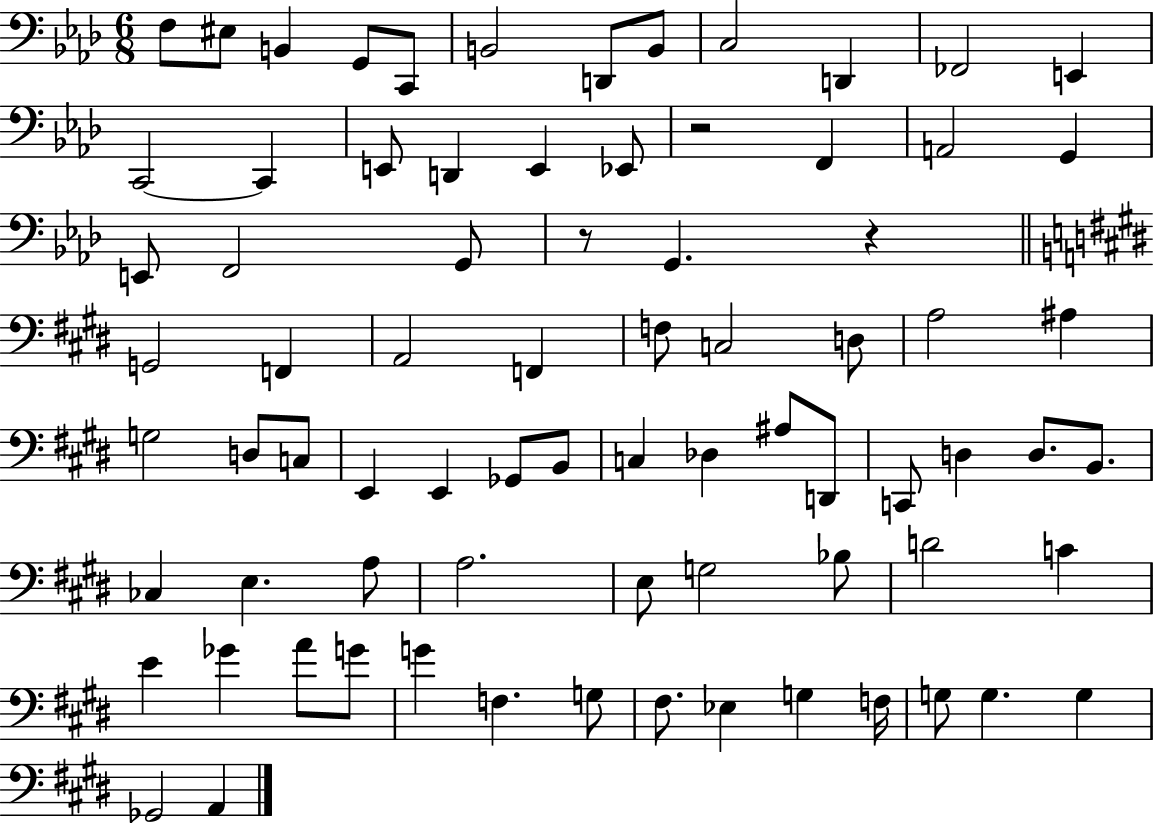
X:1
T:
M:6/8
L:1/8
K:Ab clef=bass
F, ^E, =B,,2 G,, C,, | =B,,4 =D,, =B,, | C,4 =D,,2 | _F,,4 =E,,2 |
C,,4- C,,2 | =E,, =D,,2 =E,,2 _E,, | z4 F,,2 | =A,,4 G,,2 |
=E,, F,,4 G,, | z G,,3 z2 ||
K:E clef=bass
=G,,4 =F,,2 | A,,4 =F,,2 | =F, =C,4 =D, | A,4 ^A,2 |
=G,4 =D, =C, | E,,2 E,,2 _G,, B,, | =C,2 _D,2 ^A, =D,, | =C,, =D,2 =D,3/2 B,,3/2 |
_C,2 E,3 A, | A,6 | E, =G,4 _B, | =D4 =C2 |
E2 _G2 A =G | =G2 =F,3 =G, | F,3/2 _E,2 =G,2 =F,/2 | =G, =G,3 =G,2 |
_G,,4 A,,2 |]